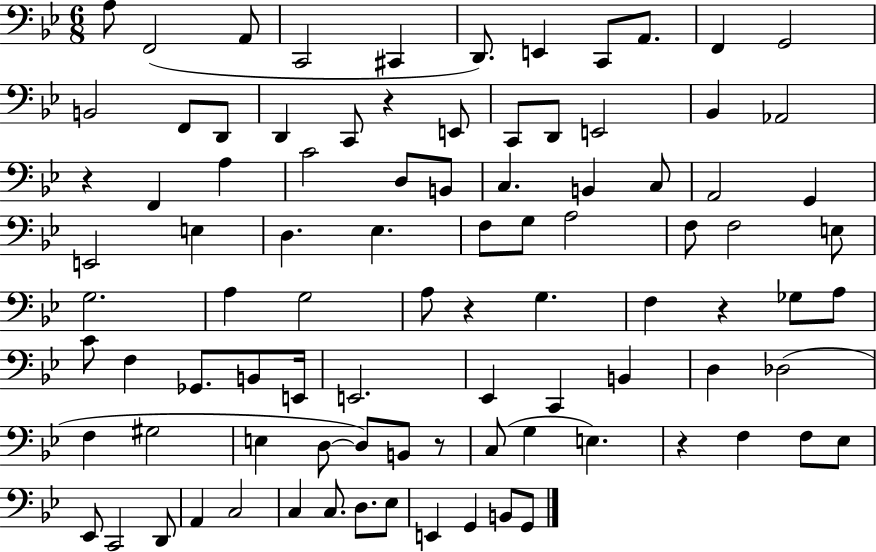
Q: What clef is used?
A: bass